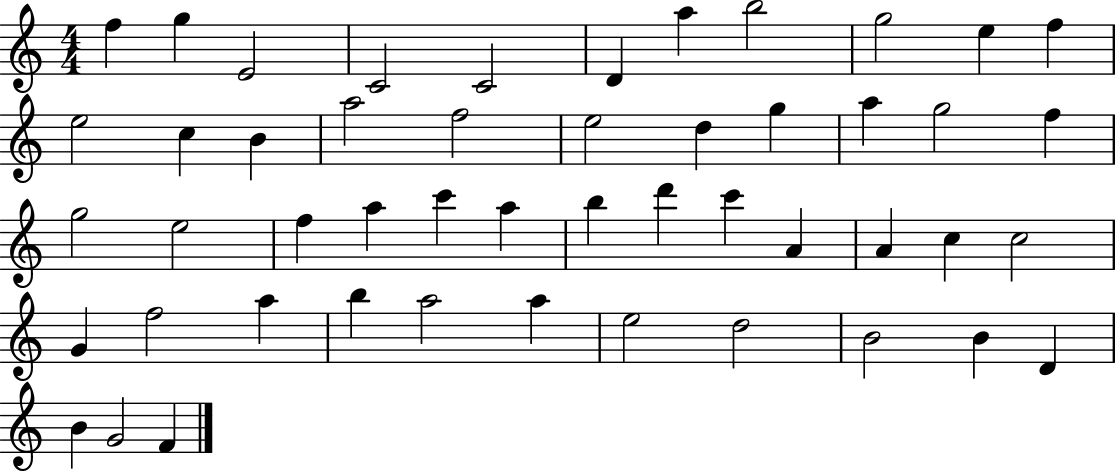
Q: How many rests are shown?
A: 0